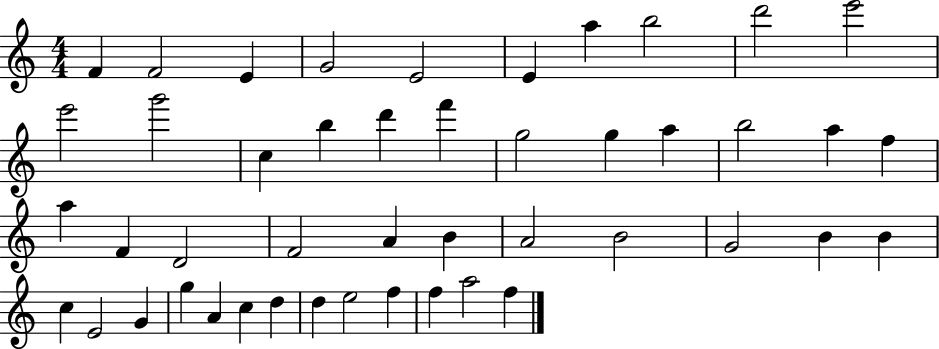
X:1
T:
M:4/4
L:1/8
K:C
F2 F4 E2 | G4 E4 | E2 a2 b4 | d'4 e'4 |
e'4 g'4 | c2 b2 d'2 f'2 | g4 g2 a2 | b4 a2 f2 |
a2 F2 D4 | F4 A2 B2 | A4 B4 | G4 B2 B2 |
c2 E4 G2 | g2 A2 c2 d2 | d2 e4 f2 | f2 a4 f2 |]